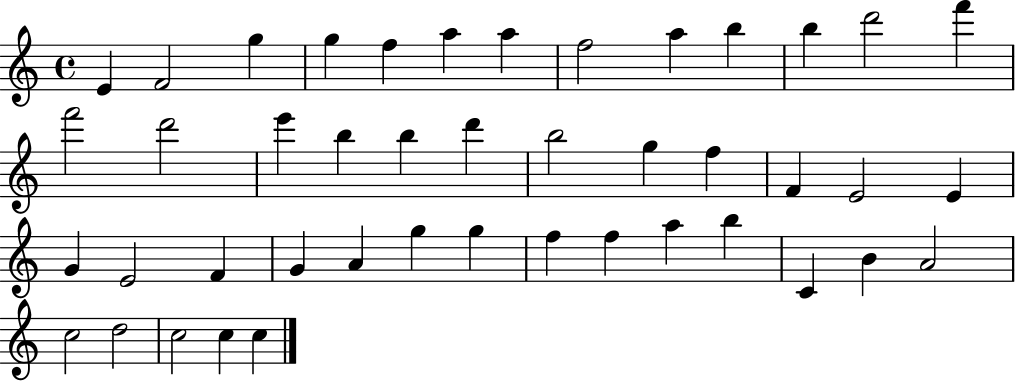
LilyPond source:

{
  \clef treble
  \time 4/4
  \defaultTimeSignature
  \key c \major
  e'4 f'2 g''4 | g''4 f''4 a''4 a''4 | f''2 a''4 b''4 | b''4 d'''2 f'''4 | \break f'''2 d'''2 | e'''4 b''4 b''4 d'''4 | b''2 g''4 f''4 | f'4 e'2 e'4 | \break g'4 e'2 f'4 | g'4 a'4 g''4 g''4 | f''4 f''4 a''4 b''4 | c'4 b'4 a'2 | \break c''2 d''2 | c''2 c''4 c''4 | \bar "|."
}